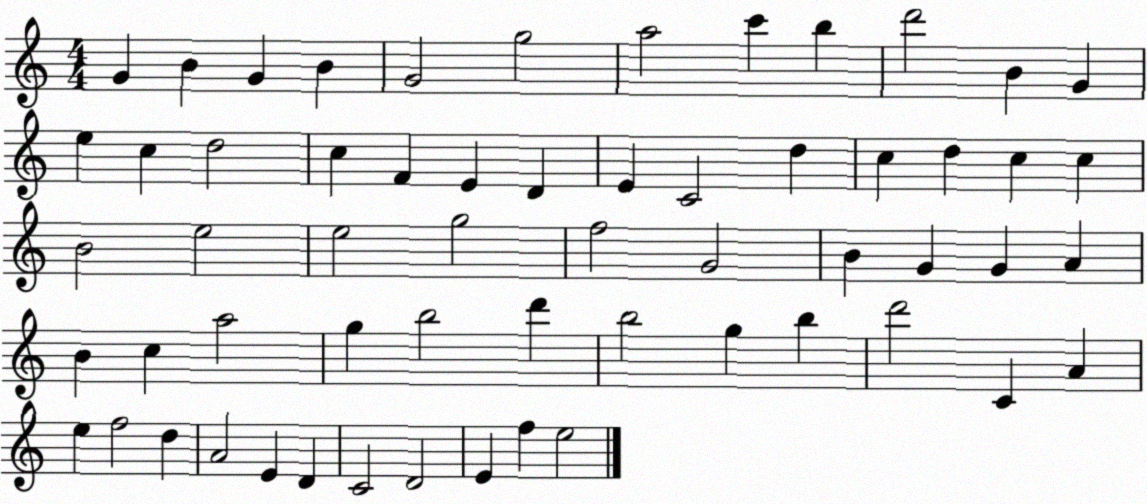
X:1
T:
M:4/4
L:1/8
K:C
G2 B2 G2 B2 | G4 g4 | a4 c'2 b2 | d'4 B2 G2 |
e2 c2 d4 | c2 F2 E2 D2 | E2 C4 d2 | c2 d2 c2 c2 |
B4 e4 | e4 g4 | f4 G4 | B2 G2 G2 A2 |
B2 c2 a4 | g2 b4 d'2 | b4 g2 b2 | d'4 C2 A2 |
e2 f4 d2 | A4 E2 D2 | C4 D4 | E2 f2 e4 |]